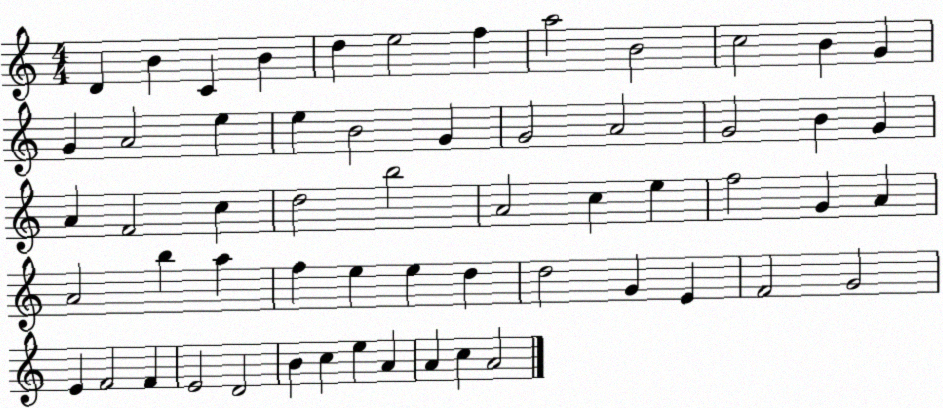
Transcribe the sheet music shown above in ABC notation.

X:1
T:
M:4/4
L:1/8
K:C
D2 B2 C2 B2 | d2 e4 f2 | a4 B4 | c4 B2 G2 |
G2 A4 e2 | e2 B4 G2 | G4 A4 | G4 B2 G2 |
A2 F4 c2 | d4 b4 | A4 c2 e2 | f4 G2 A2 |
A4 b2 a2 | f2 e2 e2 d2 | d4 G2 E2 | F4 G4 |
E2 F4 F2 | E4 D4 | B2 c2 e2 A2 | A2 c2 A4 |]